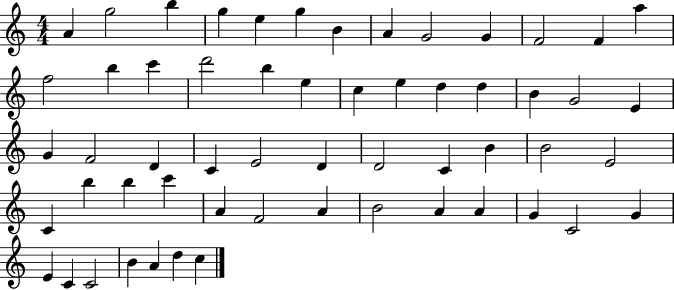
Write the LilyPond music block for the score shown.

{
  \clef treble
  \numericTimeSignature
  \time 4/4
  \key c \major
  a'4 g''2 b''4 | g''4 e''4 g''4 b'4 | a'4 g'2 g'4 | f'2 f'4 a''4 | \break f''2 b''4 c'''4 | d'''2 b''4 e''4 | c''4 e''4 d''4 d''4 | b'4 g'2 e'4 | \break g'4 f'2 d'4 | c'4 e'2 d'4 | d'2 c'4 b'4 | b'2 e'2 | \break c'4 b''4 b''4 c'''4 | a'4 f'2 a'4 | b'2 a'4 a'4 | g'4 c'2 g'4 | \break e'4 c'4 c'2 | b'4 a'4 d''4 c''4 | \bar "|."
}